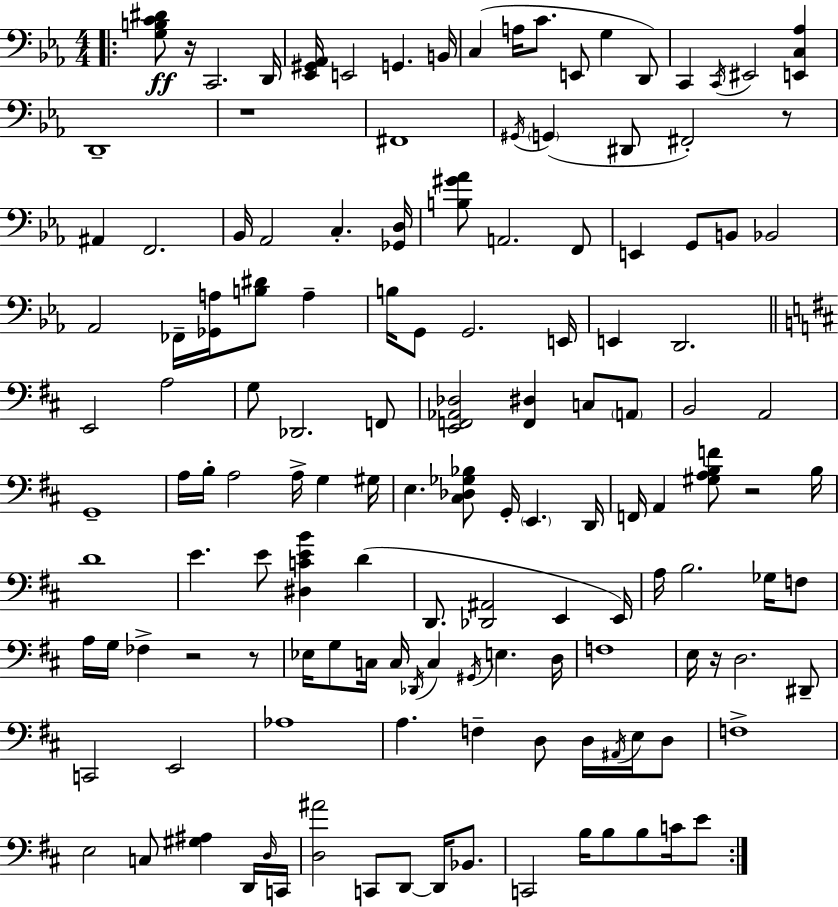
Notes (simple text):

[G3,B3,C4,D#4]/e R/s C2/h. D2/s [Eb2,G#2,Ab2]/s E2/h G2/q. B2/s C3/q A3/s C4/e. E2/e G3/q D2/e C2/q {C2/s} E#2/h [E2,C3,Ab3]/q D2/w R/w F#2/w {G#2/s} G2/q D#2/e F#2/h R/e A#2/q F2/h. Bb2/s Ab2/h C3/q. [Gb2,D3]/s [B3,G#4,Ab4]/e A2/h. F2/e E2/q G2/e B2/e Bb2/h Ab2/h Fb2/s [Gb2,A3]/s [B3,D#4]/e A3/q B3/s G2/e G2/h. E2/s E2/q D2/h. E2/h A3/h G3/e Db2/h. F2/e [E2,F2,Ab2,Db3]/h [F2,D#3]/q C3/e A2/e B2/h A2/h G2/w A3/s B3/s A3/h A3/s G3/q G#3/s E3/q. [C#3,Db3,Gb3,Bb3]/e G2/s E2/q. D2/s F2/s A2/q [G#3,A3,B3,F4]/e R/h B3/s D4/w E4/q. E4/e [D#3,C4,E4,B4]/q D4/q D2/e. [Db2,A#2]/h E2/q E2/s A3/s B3/h. Gb3/s F3/e A3/s G3/s Fb3/q R/h R/e Eb3/s G3/e C3/s C3/s {Db2/s} C3/q {G#2/s} E3/q. D3/s F3/w E3/s R/s D3/h. D#2/e C2/h E2/h Ab3/w A3/q. F3/q D3/e D3/s {A#2/s} E3/s D3/e F3/w E3/h C3/e [G#3,A#3]/q D2/s {D3/s} C2/s [D3,A#4]/h C2/e D2/e D2/s Bb2/e. C2/h B3/s B3/e B3/e C4/s E4/e